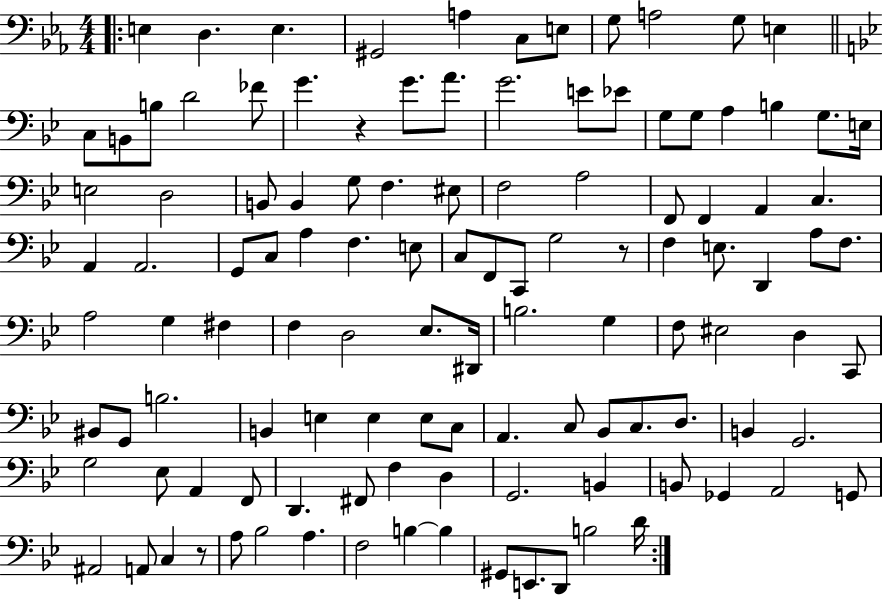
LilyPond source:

{
  \clef bass
  \numericTimeSignature
  \time 4/4
  \key ees \major
  \repeat volta 2 { \bar ".|:" e4 d4. e4. | gis,2 a4 c8 e8 | g8 a2 g8 e4 | \bar "||" \break \key g \minor c8 b,8 b8 d'2 fes'8 | g'4. r4 g'8. a'8. | g'2. e'8 ees'8 | g8 g8 a4 b4 g8. e16 | \break e2 d2 | b,8 b,4 g8 f4. eis8 | f2 a2 | f,8 f,4 a,4 c4. | \break a,4 a,2. | g,8 c8 a4 f4. e8 | c8 f,8 c,8 g2 r8 | f4 e8. d,4 a8 f8. | \break a2 g4 fis4 | f4 d2 ees8. dis,16 | b2. g4 | f8 eis2 d4 c,8 | \break bis,8 g,8 b2. | b,4 e4 e4 e8 c8 | a,4. c8 bes,8 c8. d8. | b,4 g,2. | \break g2 ees8 a,4 f,8 | d,4. fis,8 f4 d4 | g,2. b,4 | b,8 ges,4 a,2 g,8 | \break ais,2 a,8 c4 r8 | a8 bes2 a4. | f2 b4~ b4 | gis,8 e,8. d,8 b2 d'16 | \break }
}